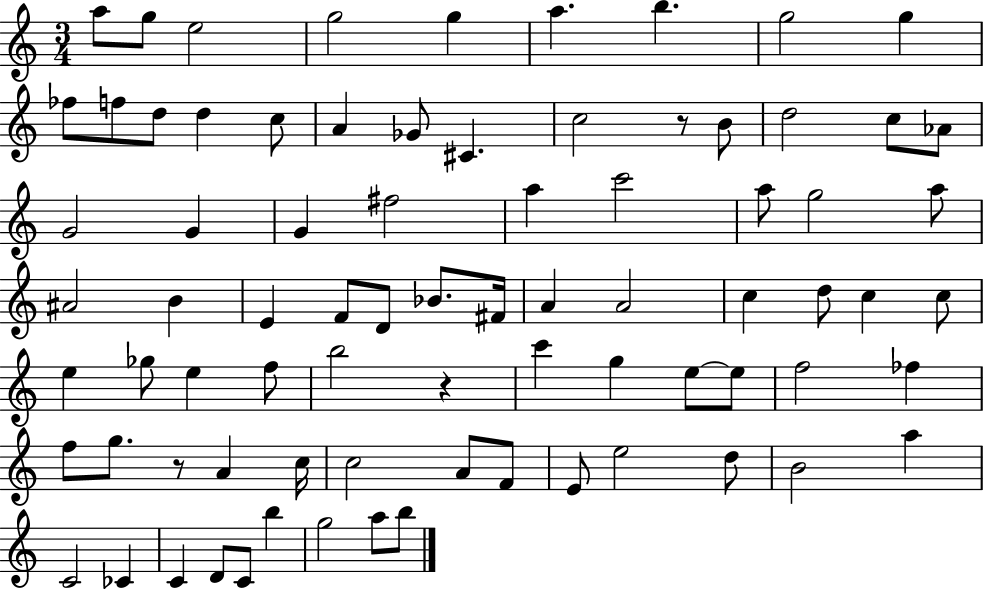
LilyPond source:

{
  \clef treble
  \numericTimeSignature
  \time 3/4
  \key c \major
  a''8 g''8 e''2 | g''2 g''4 | a''4. b''4. | g''2 g''4 | \break fes''8 f''8 d''8 d''4 c''8 | a'4 ges'8 cis'4. | c''2 r8 b'8 | d''2 c''8 aes'8 | \break g'2 g'4 | g'4 fis''2 | a''4 c'''2 | a''8 g''2 a''8 | \break ais'2 b'4 | e'4 f'8 d'8 bes'8. fis'16 | a'4 a'2 | c''4 d''8 c''4 c''8 | \break e''4 ges''8 e''4 f''8 | b''2 r4 | c'''4 g''4 e''8~ e''8 | f''2 fes''4 | \break f''8 g''8. r8 a'4 c''16 | c''2 a'8 f'8 | e'8 e''2 d''8 | b'2 a''4 | \break c'2 ces'4 | c'4 d'8 c'8 b''4 | g''2 a''8 b''8 | \bar "|."
}